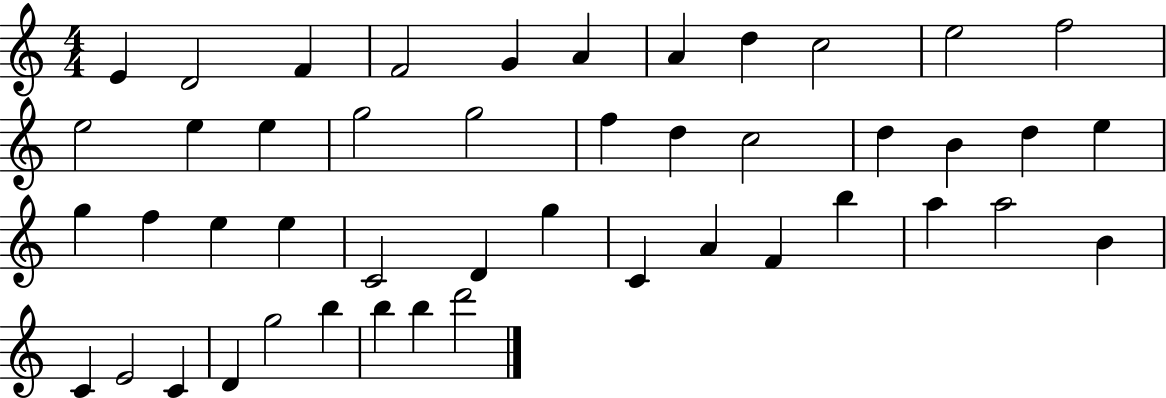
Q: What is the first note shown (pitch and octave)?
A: E4